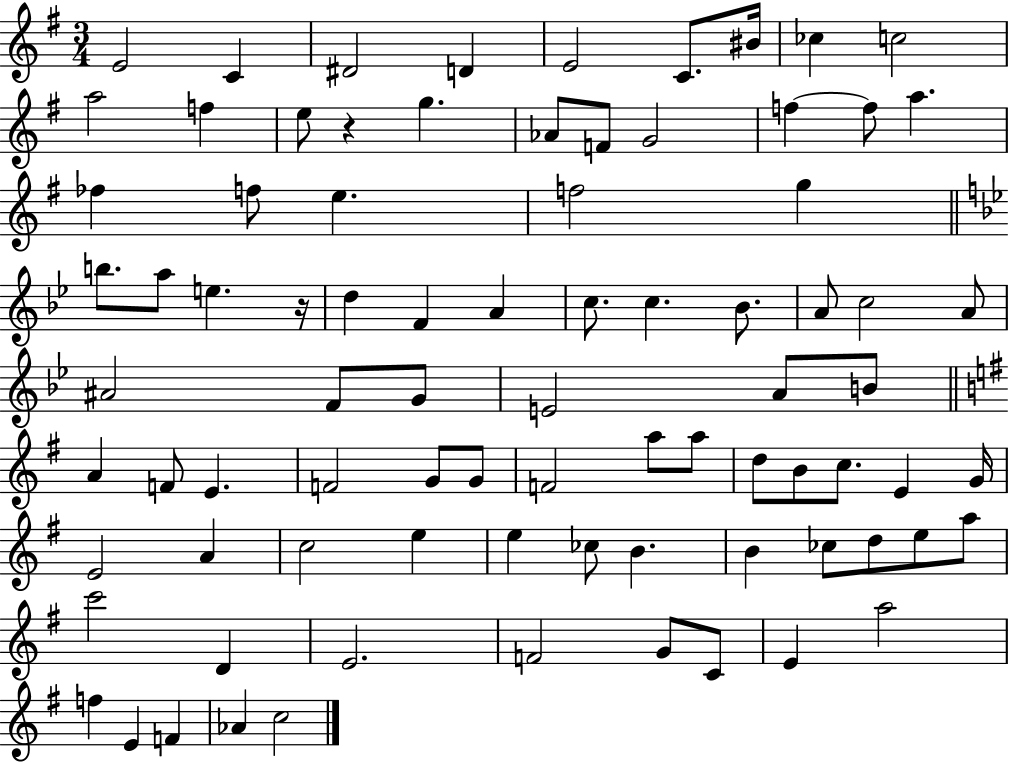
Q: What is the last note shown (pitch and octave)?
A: C5